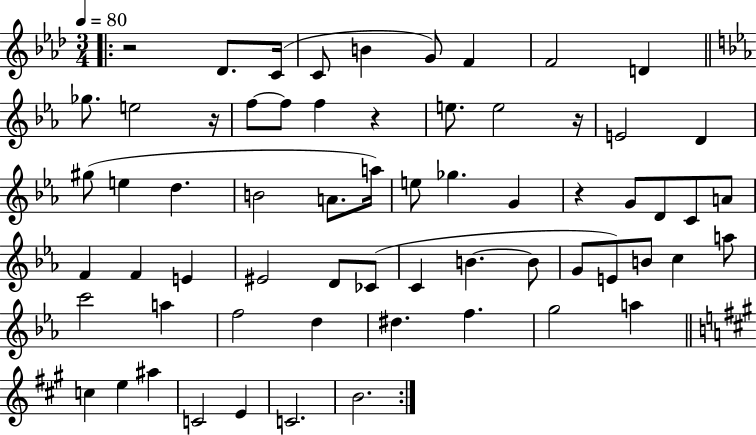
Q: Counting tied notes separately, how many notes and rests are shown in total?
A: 64